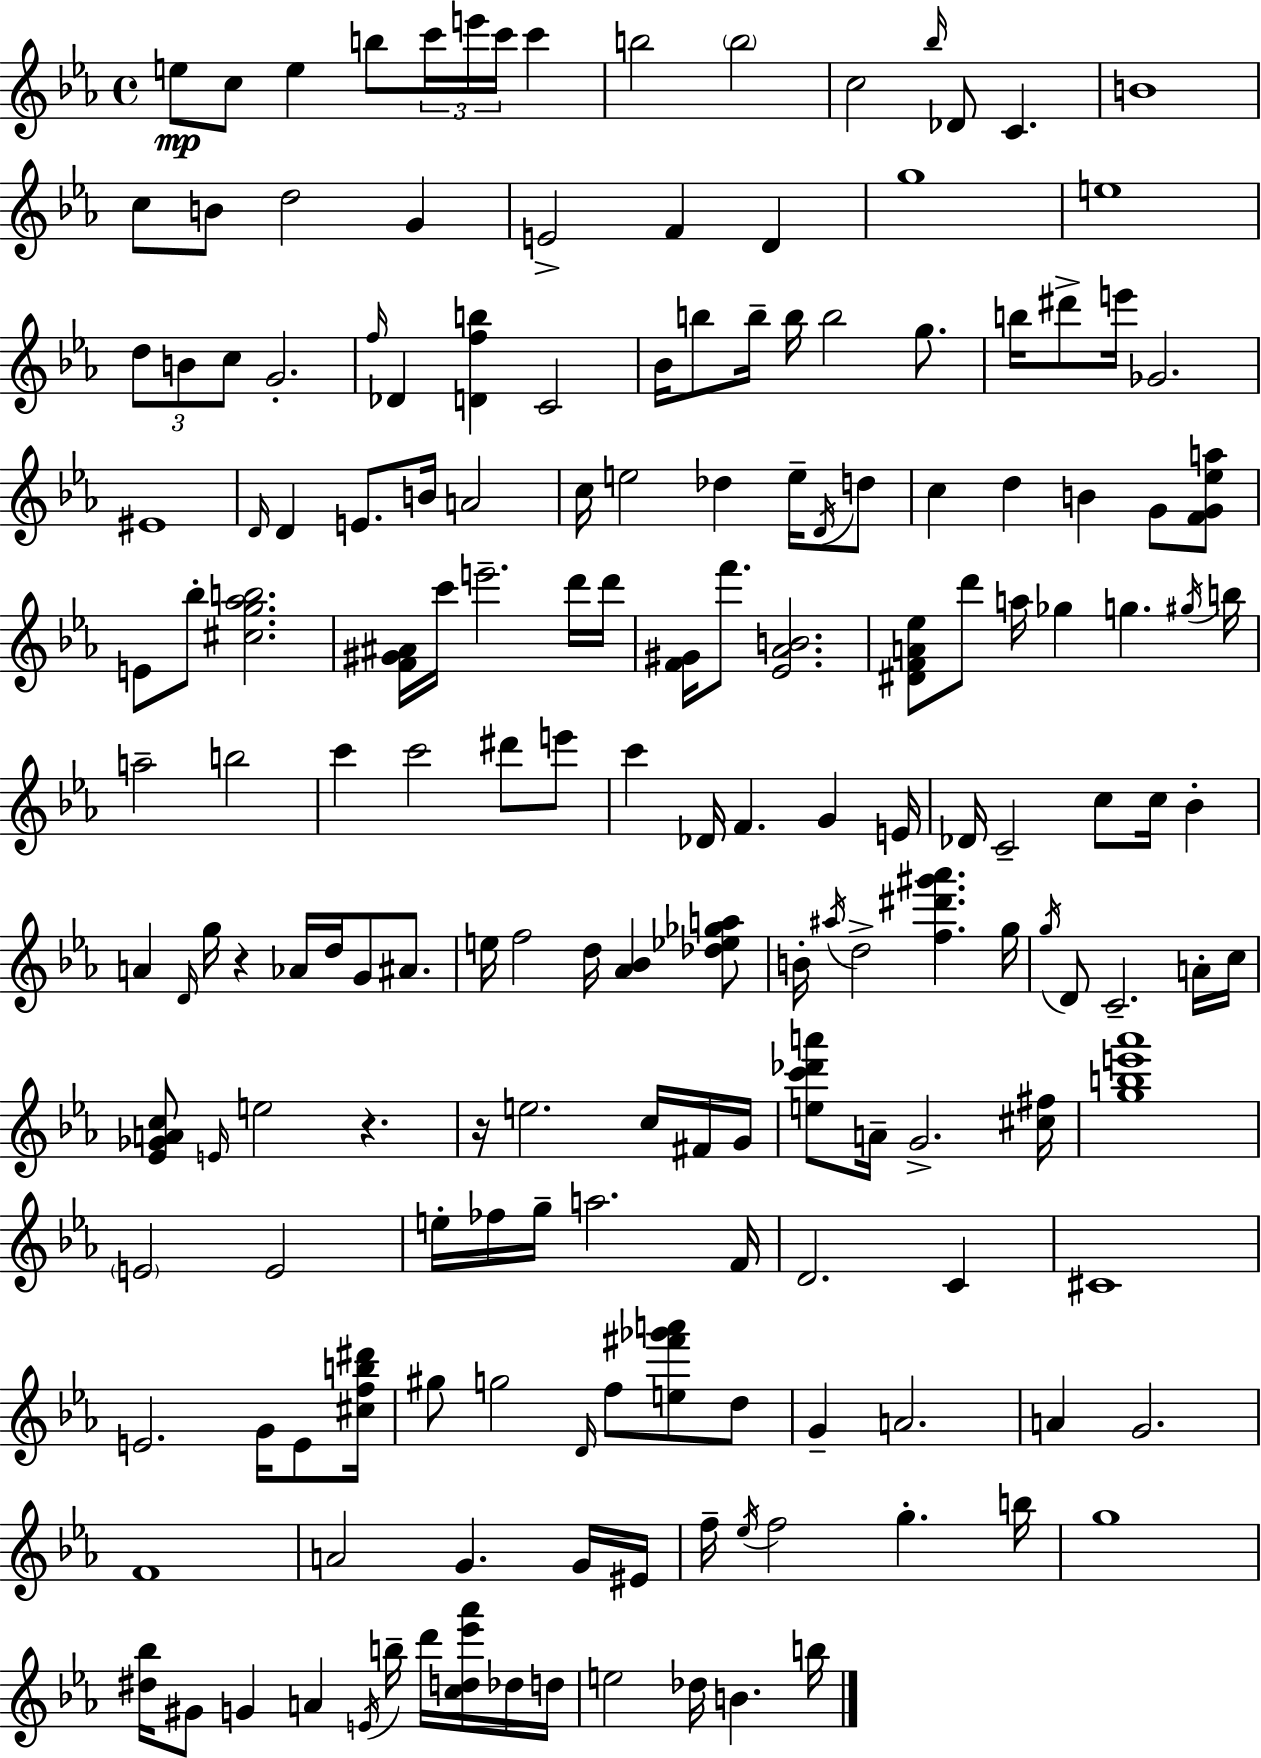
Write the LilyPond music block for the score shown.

{
  \clef treble
  \time 4/4
  \defaultTimeSignature
  \key c \minor
  e''8\mp c''8 e''4 b''8 \tuplet 3/2 { c'''16 e'''16 c'''16 } c'''4 | b''2 \parenthesize b''2 | c''2 \grace { bes''16 } des'8 c'4. | b'1 | \break c''8 b'8 d''2 g'4 | e'2-> f'4 d'4 | g''1 | e''1 | \break \tuplet 3/2 { d''8 b'8 c''8 } g'2.-. | \grace { f''16 } des'4 <d' f'' b''>4 c'2 | bes'16 b''8 b''16-- b''16 b''2 g''8. | b''16 dis'''8-> e'''16 ges'2. | \break eis'1 | \grace { d'16 } d'4 e'8. b'16 a'2 | c''16 e''2 des''4 e''16-- \acciaccatura { d'16 } d''8 | c''4 d''4 b'4 g'8 <f' g' ees'' a''>8 | \break e'8 bes''8-. <cis'' g'' aes'' b''>2. | <f' gis' ais'>16 c'''16 e'''2.-- d'''16 d'''16 | <f' gis'>16 f'''8. <ees' aes' b'>2. | <dis' f' a' ees''>8 d'''8 a''16 ges''4 g''4. \acciaccatura { gis''16 } b''16 | \break a''2-- b''2 | c'''4 c'''2 dis'''8 e'''8 | c'''4 des'16 f'4. g'4 e'16 | des'16 c'2-- c''8 c''16 bes'4-. | \break a'4 \grace { d'16 } g''16 r4 aes'16 d''16 g'8 ais'8. | e''16 f''2 d''16 <aes' bes'>4 <des'' ees'' ges'' a''>8 | b'16-. \acciaccatura { ais''16 } d''2-> <f'' dis''' gis''' aes'''>4. g''16 | \acciaccatura { g''16 } d'8 c'2.-- a'16-. c''16 | \break <ees' ges' a' c''>8 \grace { e'16 } e''2 r4. | r16 e''2. c''16 fis'16 g'16 | <e'' c''' des''' a'''>8 a'16-- g'2.-> <cis'' fis''>16 | <g'' b'' e''' aes'''>1 | \break \parenthesize e'2 e'2 | e''16-. fes''16 g''16-- a''2. f'16 | d'2. c'4 | cis'1 | \break e'2. g'16 e'8 <cis'' f'' b'' dis'''>16 | gis''8 g''2 \grace { d'16 } f''8 <e'' fis''' ges''' a'''>8 d''8 | g'4-- a'2. | a'4 g'2. | \break f'1 | a'2 g'4. g'16 eis'16 | f''16-- \acciaccatura { ees''16 } f''2 g''4.-. b''16 | g''1 | \break <dis'' bes''>16 gis'8 g'4 a'4 \acciaccatura { e'16 } b''16-- d'''16 <c'' d'' ees''' aes'''>16 des''16 d''16 | e''2 des''16 b'4. b''16 | \bar "|."
}